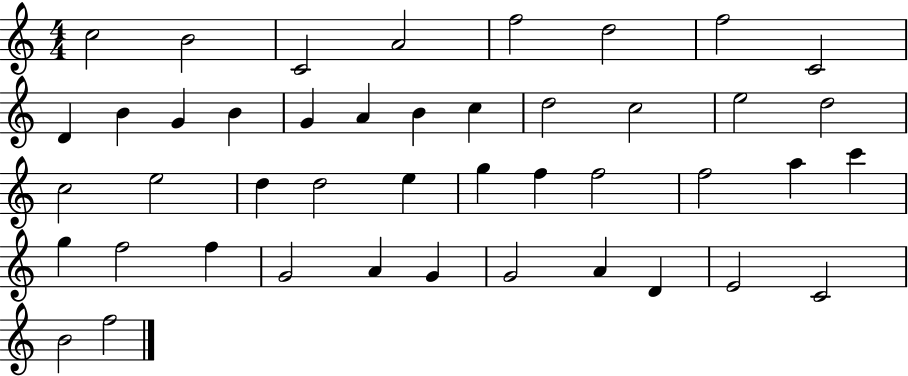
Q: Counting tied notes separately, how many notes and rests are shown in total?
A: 44